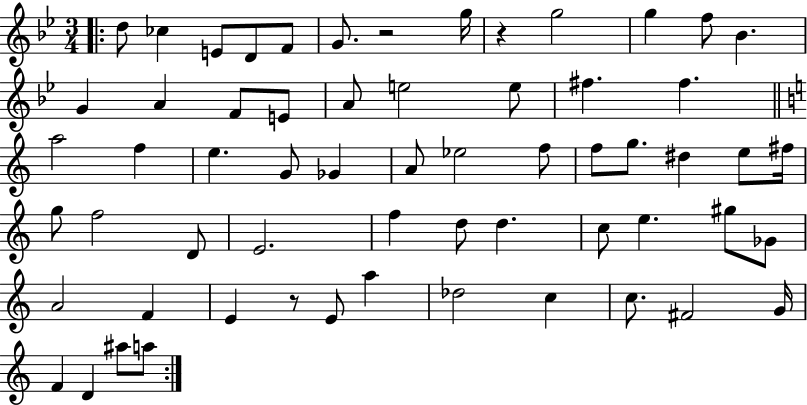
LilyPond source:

{
  \clef treble
  \numericTimeSignature
  \time 3/4
  \key bes \major
  \repeat volta 2 { \bar ".|:" d''8 ces''4 e'8 d'8 f'8 | g'8. r2 g''16 | r4 g''2 | g''4 f''8 bes'4. | \break g'4 a'4 f'8 e'8 | a'8 e''2 e''8 | fis''4. fis''4. | \bar "||" \break \key a \minor a''2 f''4 | e''4. g'8 ges'4 | a'8 ees''2 f''8 | f''8 g''8. dis''4 e''8 fis''16 | \break g''8 f''2 d'8 | e'2. | f''4 d''8 d''4. | c''8 e''4. gis''8 ges'8 | \break a'2 f'4 | e'4 r8 e'8 a''4 | des''2 c''4 | c''8. fis'2 g'16 | \break f'4 d'4 ais''8 a''8 | }
}